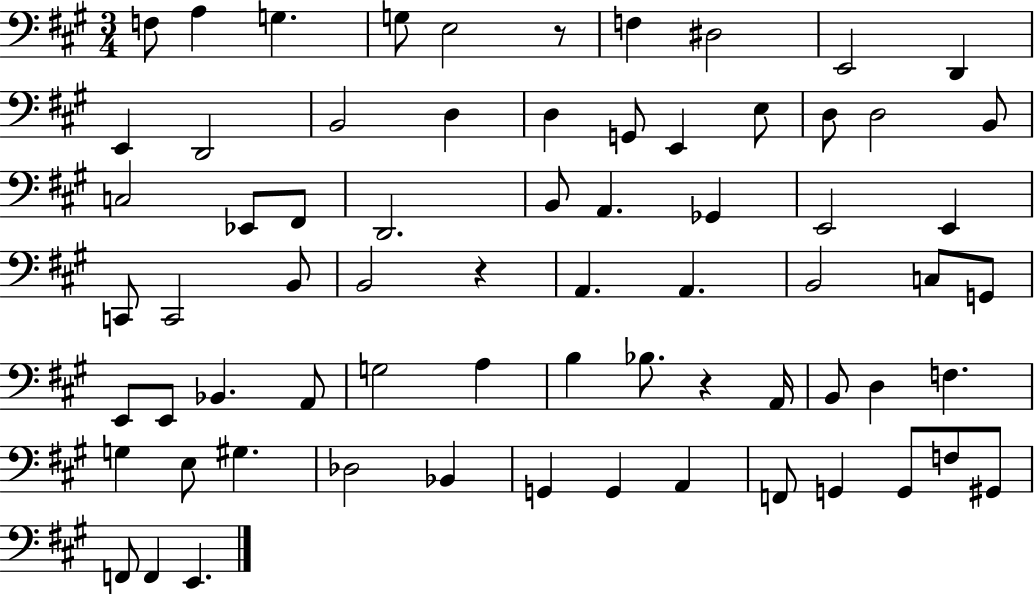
{
  \clef bass
  \numericTimeSignature
  \time 3/4
  \key a \major
  f8 a4 g4. | g8 e2 r8 | f4 dis2 | e,2 d,4 | \break e,4 d,2 | b,2 d4 | d4 g,8 e,4 e8 | d8 d2 b,8 | \break c2 ees,8 fis,8 | d,2. | b,8 a,4. ges,4 | e,2 e,4 | \break c,8 c,2 b,8 | b,2 r4 | a,4. a,4. | b,2 c8 g,8 | \break e,8 e,8 bes,4. a,8 | g2 a4 | b4 bes8. r4 a,16 | b,8 d4 f4. | \break g4 e8 gis4. | des2 bes,4 | g,4 g,4 a,4 | f,8 g,4 g,8 f8 gis,8 | \break f,8 f,4 e,4. | \bar "|."
}